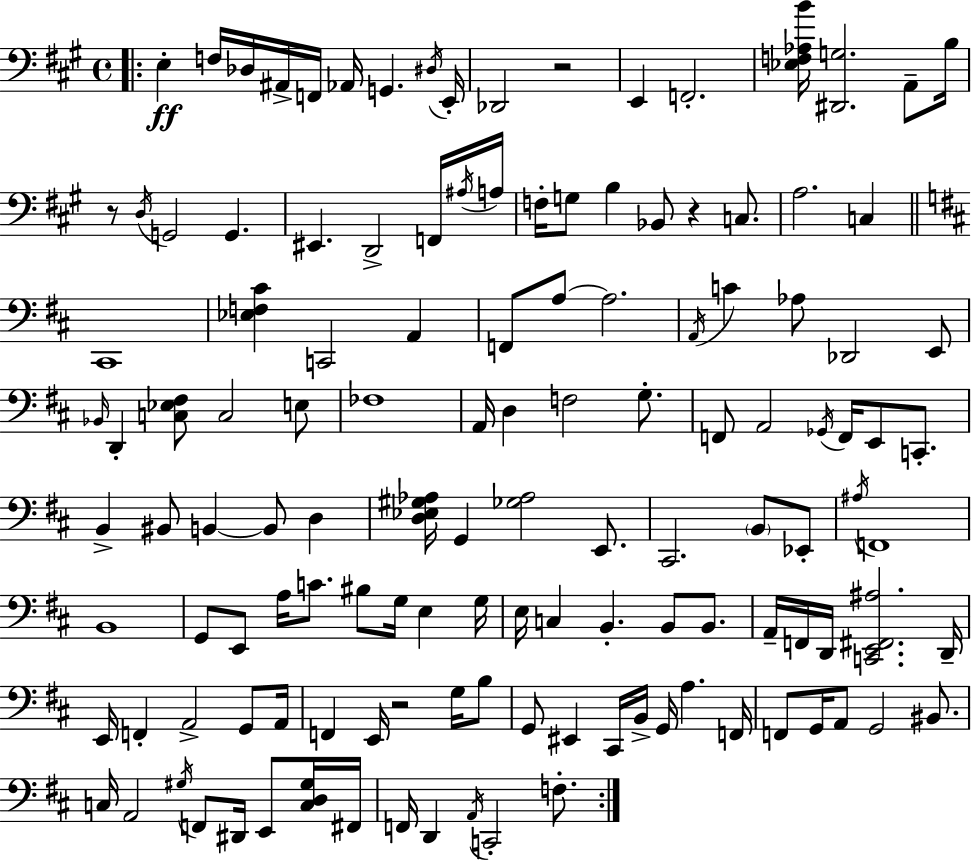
X:1
T:
M:C
L:1/8
K:A clef=bass
|: !ff!.E,2 =F,/2 _D,/2 !accent!^A,,/2 =F,,/2 _A,,/2 =G,,3 {/^D,/2} .E,,/2 | _D,,4 z4 | E,,2 .=F,,6 | [_E,=F,_A,B]/2 [^D,,=G,]6 !tenuto!=A,, B,/2 |
z {/D,/2} =G,,4 =G,,3 | ^E,,3 !accent!D,,4 =F,,/2 {/^A,/2} =A,/2 | .=F,/2 =G, B,2 _B,, z2 =C,3/2 | A,6 =C,2 ||
K:D clef=bass
C,,8 | [_E,=F,C]2 =C,,4 A,,2 | =F,, A,- A,6 | {/A,,/2} =C2 _A, _D,,4 E,, |
{_B,,/2} .D,,2 [=C,_E,F,] =C,4 =E, | _F,8 | A,,/2 D,2 =F,4 .G,3/2 | =F,, A,,4 {/_G,,/2} =F,,/2 E,, .=C,,3/2 |
!accent!B,,2 ^B,, =B,,2- =B,, D,2 | [D,_E,^G,_A,]/2 =G,,2 [_G,_A,]4 =E,,3/2 | C,,6 B,, ._E,, | {/^A,/2} =F,,8 |
B,,8 | G,, E,, A,/2 =C3/2 ^B, G,/2 E,2 G,/2 | E,/2 =C,2 .B,,3 B,, B,,3/2 | !tenuto!A,,/2 =F,,/2 D,,/2 [=C,,E,,^F,,^A,]6 !tenuto!D,,/2 |
E,,/2 .=F,,2 !accent!A,,4 G,, A,,/2 | =F,,2 E,,/2 z4 G,/2 B, | G,, ^E,,2 C,,/2 !accent!B,,/2 G,,/2 A,3 =F,,/2 | =F,, G,,/2 A,, G,,4 ^B,,3/2 |
=C,/2 A,,4 {/^G,/2} =F,, ^D,,/2 E,, [=C,=D,^G,]/2 ^F,,/2 | =F,,/2 D,,2 {/A,,/2} .=C,,4 .=F,3/2 :|